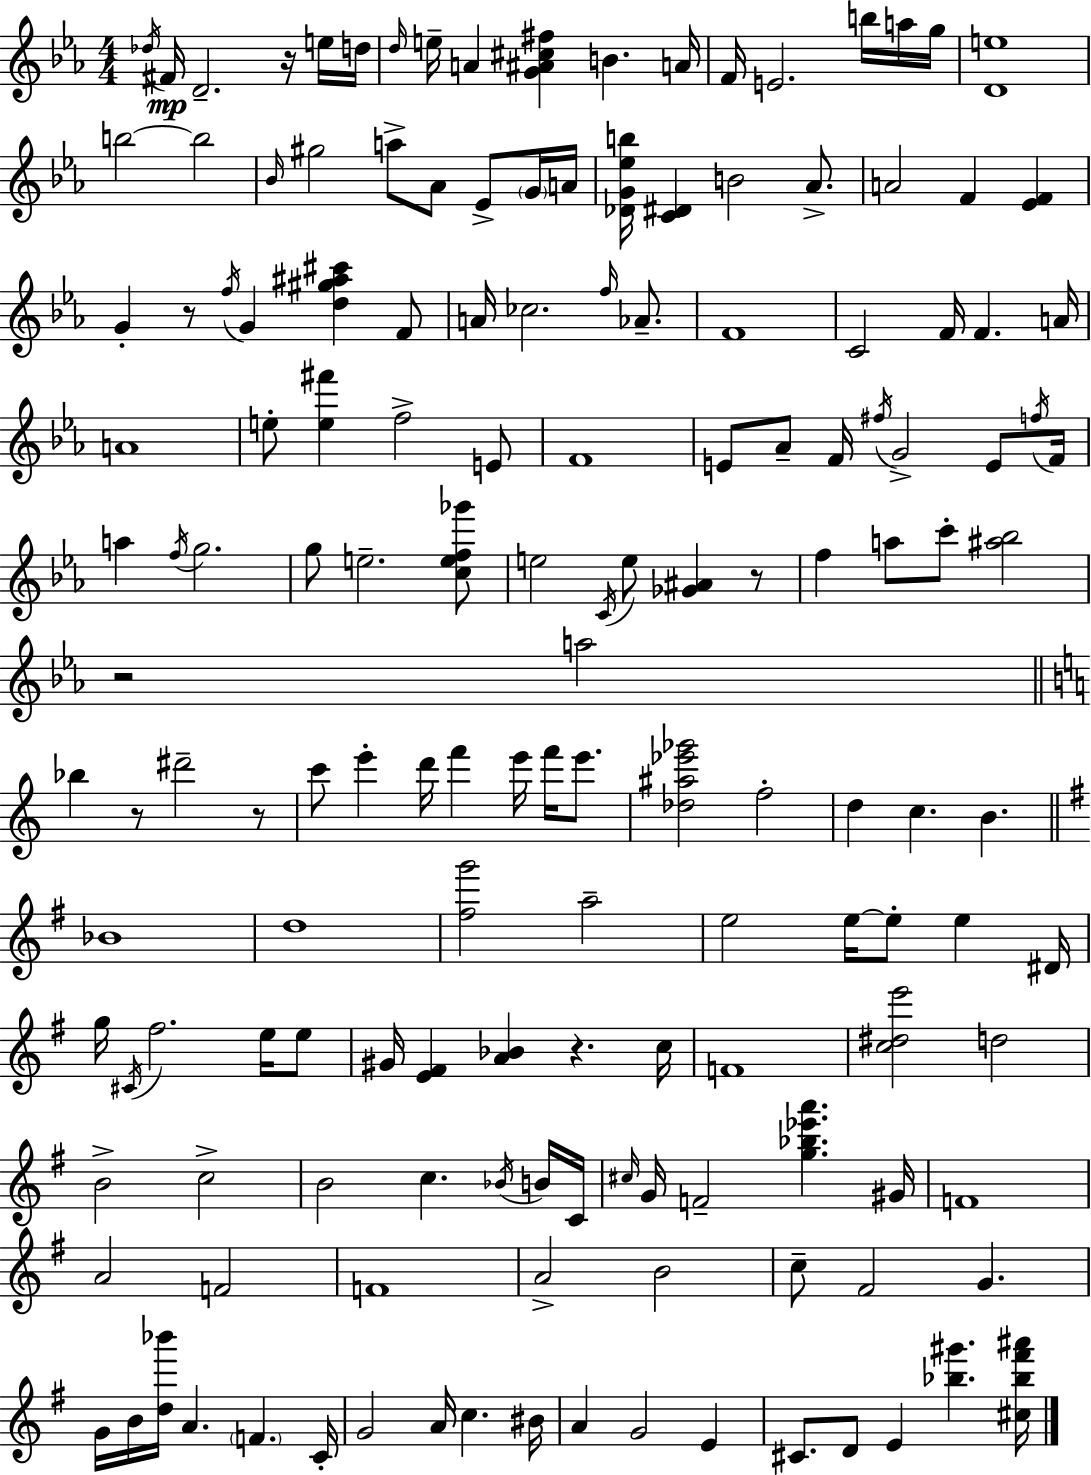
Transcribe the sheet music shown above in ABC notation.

X:1
T:
M:4/4
L:1/8
K:Cm
{/_d/2} !mp!^F/2 !tenuto!=D6 z/2 =e/2 =d/2 | {d/2} !tenuto!=e/2 =A2 [G^A^c^f]2 =B3 =A/2 | F/2 =E6 =b/2 =a/2 g/2 | [D=e]8 |
=b4- =b4 | {B/2} ^g4 !accent!=a _A !accent!E =G/2 =A/2 | [_DGe=b]/2 [C^D]2 =B4 !accent!A3/2 | =A4 F2 [EF]2 |
.G2 z {/f/2} G2 [d^g^a^c']2 F | =A/2 _c6 {f/2} !tenuto!_A3/2 | F8 | C4 F/2 F3 =A/2 |
=A8 | .=e [=e^f']2 !accent!=f4 =E | F8 | =E !tenuto!A F/2 {/^f/2} !accent!G4 =E {/=f/2} =F/2 |
=a2 {/f/2} g6 | g !tenuto!=e6 [c=ef_g'] | =e4 {/C/2} =e [_G^A]2 z | f2 =a .c' [^ab]4 |
z4 =a4 ||
K:C
_b2 z !tenuto!^d'4 z | c' .e'2 d'/2 f'2 e'/2 f'/2 e'3/2 | [_d^a_e'_g']4 .f4 | d2 c3 B3 ||
K:Em
_B8 | d8 | [fg']4 !tenuto!a4 | e4 e/2- .e e2 ^D/2 |
g/2 {/^C/2} f6 e/2 e | ^G/2 [EF]2 [A_B]2 z3 c/2 | =F8 | [c^de']4 =d4 |
!accent!B4 !accent!c4 | B4 c3 {/_B/2} =B/2 C/2 | {^c/2} G/2 !tenuto!=F4 [g_b_e'a']3 ^G/2 | =F8 |
A4 =F4 | =F8 | !accent!A4 B4 | !tenuto!c F4 G3 |
G/2 B/2 [d_b']/2 A3 =F3 .C/2 | G4 A/2 c3 ^B/2 | A2 G4 E2 | ^C3/2 D E2 [_b^g']3 [^c_bf'^a']/2 |]